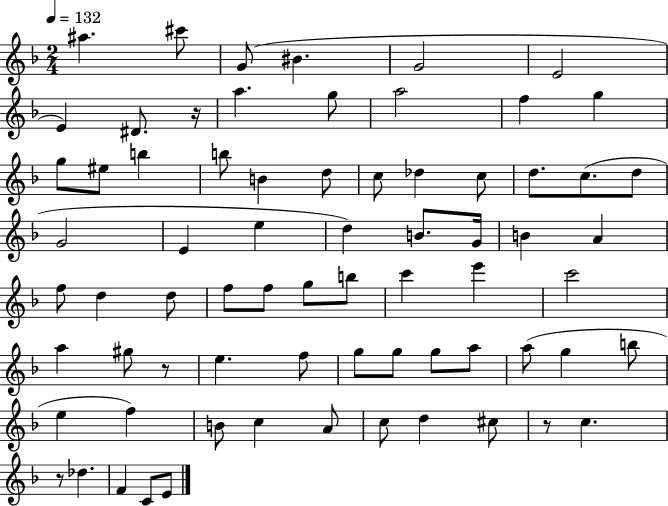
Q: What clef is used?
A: treble